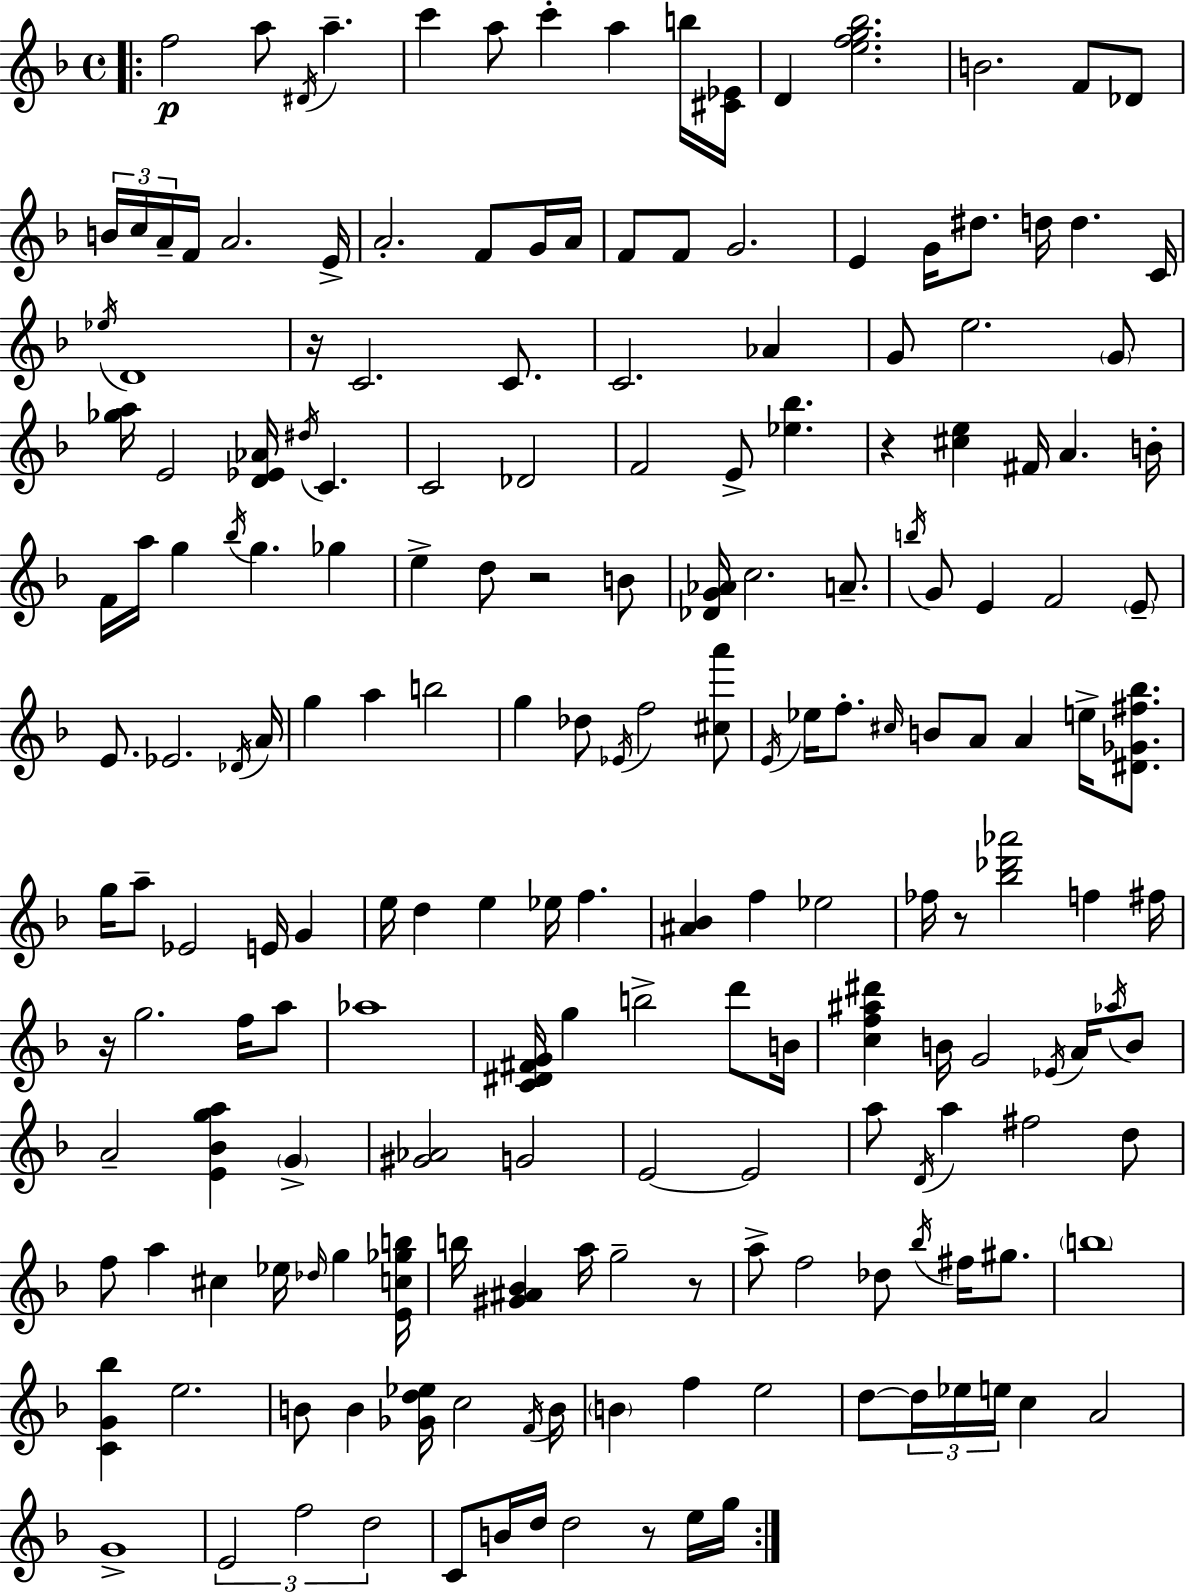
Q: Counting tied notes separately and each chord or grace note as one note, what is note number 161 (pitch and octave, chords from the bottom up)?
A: B4